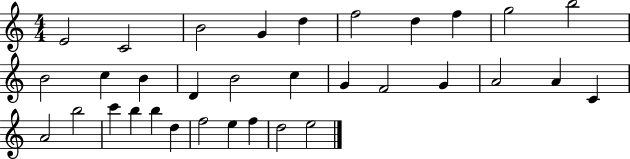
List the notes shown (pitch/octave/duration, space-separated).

E4/h C4/h B4/h G4/q D5/q F5/h D5/q F5/q G5/h B5/h B4/h C5/q B4/q D4/q B4/h C5/q G4/q F4/h G4/q A4/h A4/q C4/q A4/h B5/h C6/q B5/q B5/q D5/q F5/h E5/q F5/q D5/h E5/h